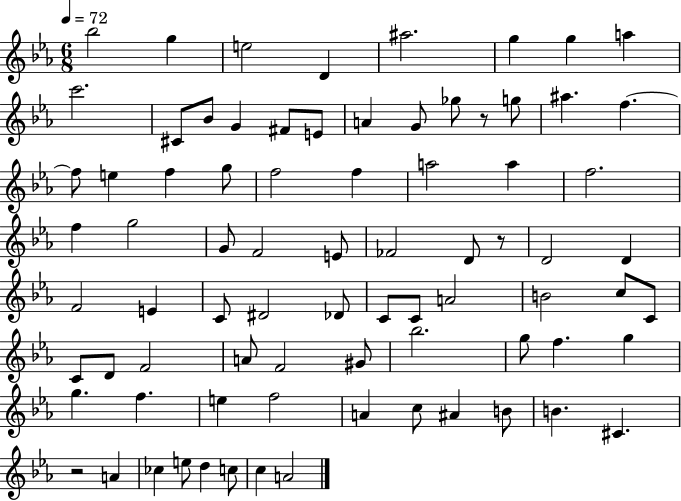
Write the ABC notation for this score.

X:1
T:
M:6/8
L:1/8
Q:1/4=72
K:Eb
b4 g2 | =e4 D2 | ^a6 | g2 g2 =a2 |
c'6 | ^C B G2 ^F =E | =A2 G _g z =g | ^a3 f3- |
f =e2 f2 g | f4 f2 | =a4 =a2 | f6 |
f2 g4 | G F4 =E | _F4 D z | D4 D2 |
F4 =E2 | C ^D4 _D | C C =A4 | =B4 c C |
C D F4 | =A F4 ^G | b6 | g f3 g2 |
g3 f3 | =e2 f4 | =A2 c ^A2 =B | =B3 ^C3 |
z4 =A2 | _c2 =e d2 =c | c2 =A4 |]